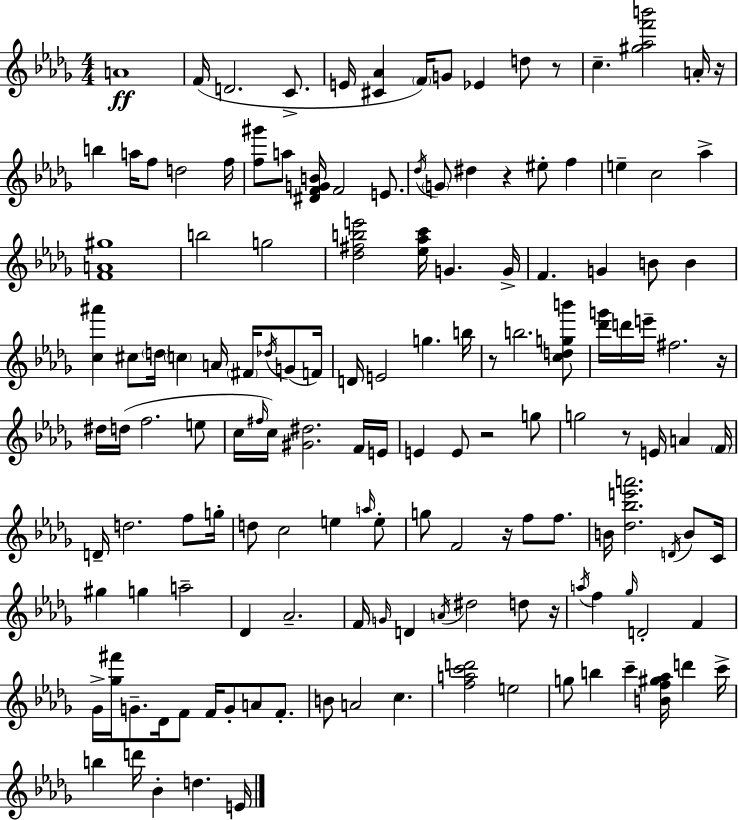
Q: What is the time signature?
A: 4/4